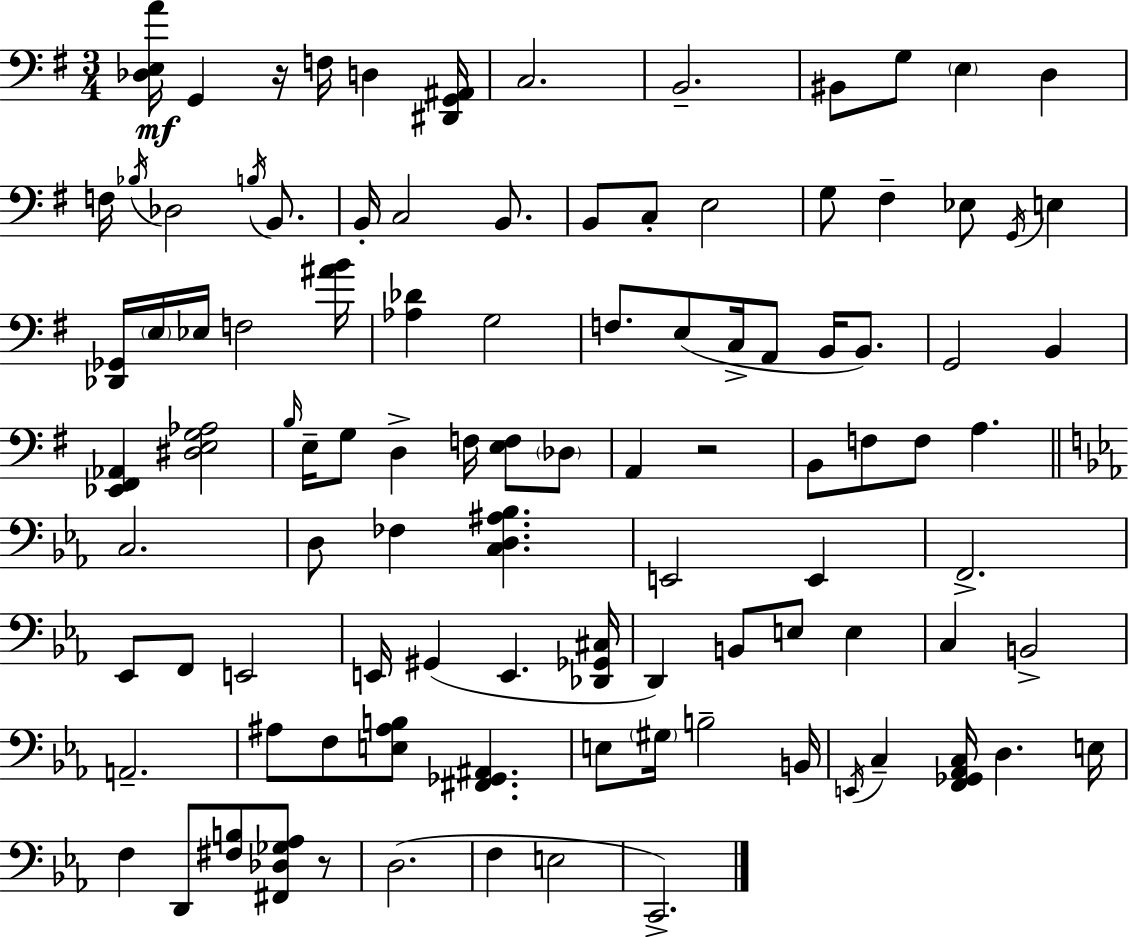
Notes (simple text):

[Db3,E3,A4]/s G2/q R/s F3/s D3/q [D#2,G2,A#2]/s C3/h. B2/h. B#2/e G3/e E3/q D3/q F3/s {Bb3/s} Db3/h {B3/s} B2/e. B2/s C3/h B2/e. B2/e C3/e E3/h G3/e F#3/q Eb3/e {G2/s} E3/q [Db2,Gb2]/s E3/s Eb3/s F3/h [A#4,B4]/s [Ab3,Db4]/q G3/h F3/e. E3/e C3/s A2/e B2/s B2/e. G2/h B2/q [Eb2,F#2,Ab2]/q [D#3,E3,G3,Ab3]/h {B3/s} E3/s G3/e D3/q F3/s [E3,F3]/e Db3/e A2/q R/h B2/e F3/e F3/e A3/q. C3/h. D3/e Fb3/q [C3,D3,A#3,Bb3]/q. E2/h E2/q F2/h. Eb2/e F2/e E2/h E2/s G#2/q E2/q. [Db2,Gb2,C#3]/s D2/q B2/e E3/e E3/q C3/q B2/h A2/h. A#3/e F3/e [E3,A#3,B3]/e [F#2,Gb2,A#2]/q. E3/e G#3/s B3/h B2/s {E2/s} C3/q [F2,Gb2,Ab2,C3]/s D3/q. E3/s F3/q D2/e [F#3,B3]/e [F#2,Db3,Gb3,Ab3]/e R/e D3/h. F3/q E3/h C2/h.